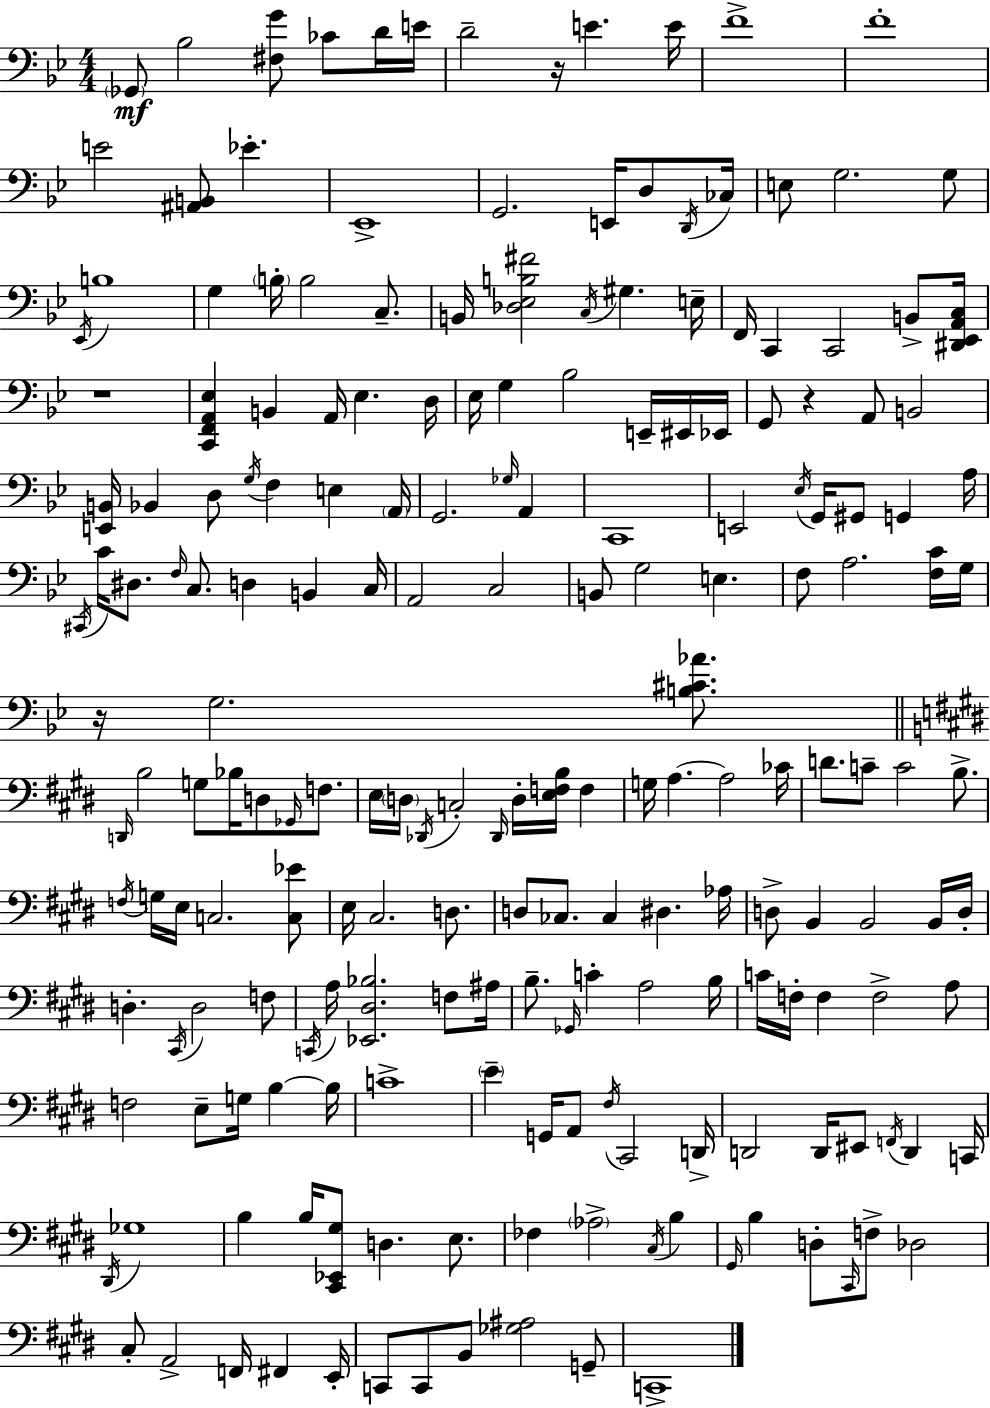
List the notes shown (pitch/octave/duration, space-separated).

Gb2/e Bb3/h [F#3,G4]/e Cb4/e D4/s E4/s D4/h R/s E4/q. E4/s F4/w F4/w E4/h [A#2,B2]/e Eb4/q. Eb2/w G2/h. E2/s D3/e {D2/s} Cb3/s E3/e G3/h. G3/e {Eb2/s} B3/w G3/q B3/s B3/h C3/e. B2/s [Db3,Eb3,B3,F#4]/h {C3/s} G#3/q. E3/s F2/s C2/q C2/h B2/e [D#2,Eb2,A2,C3]/s R/w [C2,F2,A2,Eb3]/q B2/q A2/s Eb3/q. D3/s Eb3/s G3/q Bb3/h E2/s E#2/s Eb2/s G2/e R/q A2/e B2/h [E2,B2]/s Bb2/q D3/e {G3/s} F3/q E3/q A2/s G2/h. {Gb3/s} A2/q C2/w E2/h {Eb3/s} G2/s G#2/e G2/q A3/s {C#2/s} C4/s D#3/e. {F3/s} C3/e. D3/q B2/q C3/s A2/h C3/h B2/e G3/h E3/q. F3/e A3/h. [F3,C4]/s G3/s R/s G3/h. [B3,C#4,Ab4]/e. {D2/s} B3/h G3/e Bb3/s D3/e {Gb2/s} F3/e. E3/s D3/s {Db2/s} C3/h {Db2/s} D3/s [E3,F3,B3]/s F3/q G3/s A3/q. A3/h Cb4/s D4/e. C4/e C4/h B3/e. {F3/s} G3/s E3/s C3/h. [C3,Eb4]/e E3/s C#3/h. D3/e. D3/e Cb3/e. Cb3/q D#3/q. Ab3/s D3/e B2/q B2/h B2/s D3/s D3/q. {C#2/s} D3/h F3/e {C2/s} A3/s [Eb2,D#3,Bb3]/h. F3/e A#3/s B3/e. {Gb2/s} C4/q A3/h B3/s C4/s F3/s F3/q F3/h A3/e F3/h E3/e G3/s B3/q B3/s C4/w E4/q G2/s A2/e {F#3/s} C#2/h D2/s D2/h D2/s E#2/e {F2/s} D2/q C2/s {D#2/s} Gb3/w B3/q B3/s [C#2,Eb2,G#3]/e D3/q. E3/e. Fb3/q Ab3/h {C#3/s} B3/q {G#2/s} B3/q D3/e {C#2/s} F3/e Db3/h C#3/e A2/h F2/s F#2/q E2/s C2/e C2/e B2/e [Gb3,A#3]/h G2/e C2/w